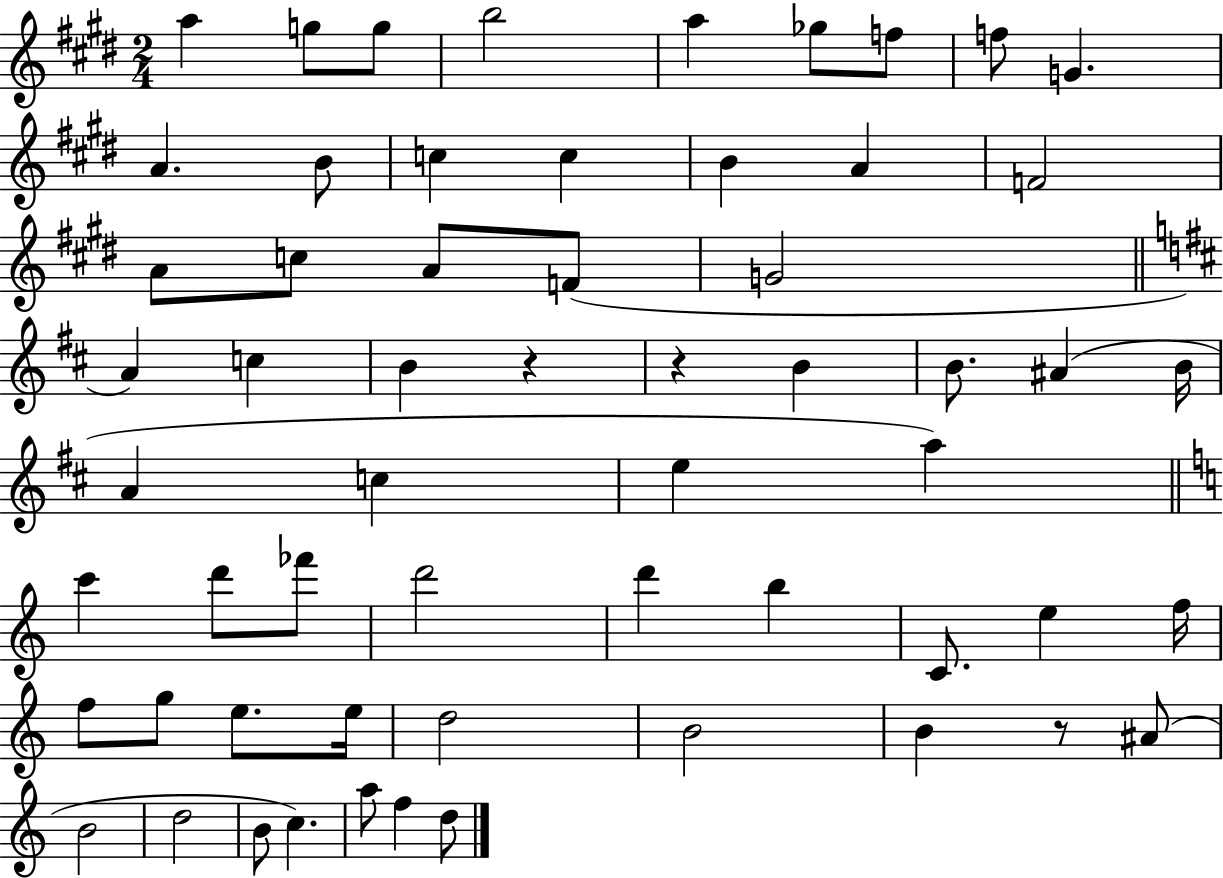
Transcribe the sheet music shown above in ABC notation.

X:1
T:
M:2/4
L:1/8
K:E
a2 =g =g | b4 | a2 _g =f | =f =G3 |
A3 B | =c2 =c2 | B2 A2 | =F4 |
A =c A (=F | =G4 ||
K:D
A2) =c2 | B2 z2 | z2 B2 | B3/2 (^A2 B/2 |
A2 =c2 | e2 a2) ||
K:Am
c'2 d' _f' | d'4 | d'2 b2 | C3/2 e2 f/2 |
f g e3/2 e/2 | d4 | B4 | B2 z (^A |
B4 | d4 | B c3) | a f2 d |]